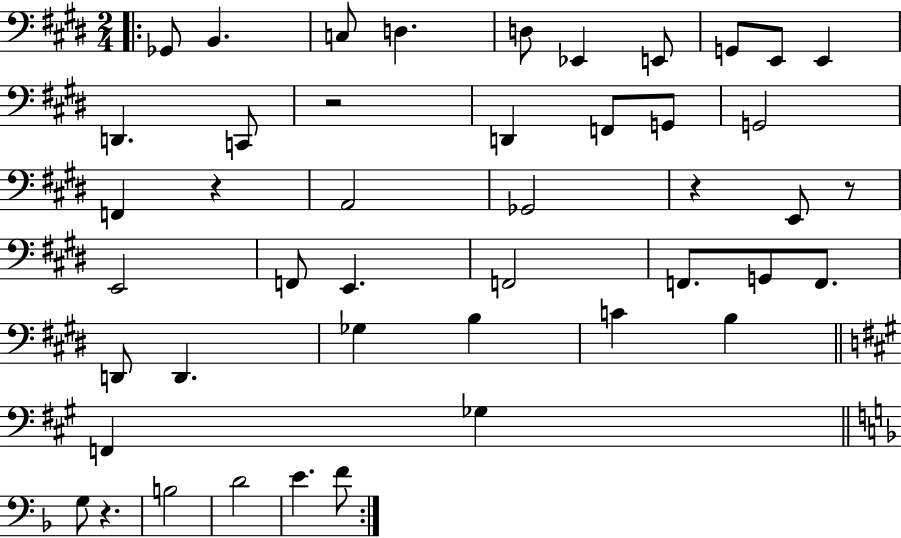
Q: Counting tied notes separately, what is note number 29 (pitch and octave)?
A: D2